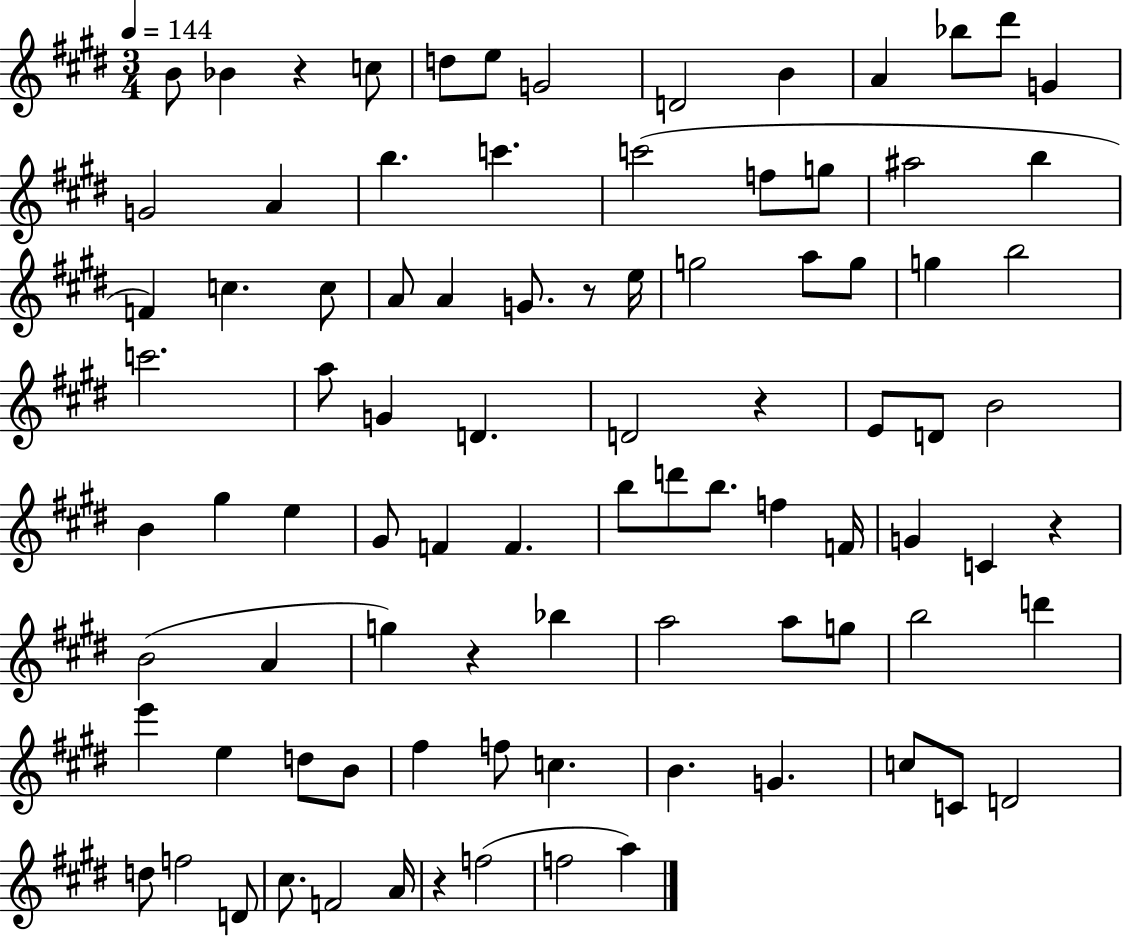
B4/e Bb4/q R/q C5/e D5/e E5/e G4/h D4/h B4/q A4/q Bb5/e D#6/e G4/q G4/h A4/q B5/q. C6/q. C6/h F5/e G5/e A#5/h B5/q F4/q C5/q. C5/e A4/e A4/q G4/e. R/e E5/s G5/h A5/e G5/e G5/q B5/h C6/h. A5/e G4/q D4/q. D4/h R/q E4/e D4/e B4/h B4/q G#5/q E5/q G#4/e F4/q F4/q. B5/e D6/e B5/e. F5/q F4/s G4/q C4/q R/q B4/h A4/q G5/q R/q Bb5/q A5/h A5/e G5/e B5/h D6/q E6/q E5/q D5/e B4/e F#5/q F5/e C5/q. B4/q. G4/q. C5/e C4/e D4/h D5/e F5/h D4/e C#5/e. F4/h A4/s R/q F5/h F5/h A5/q